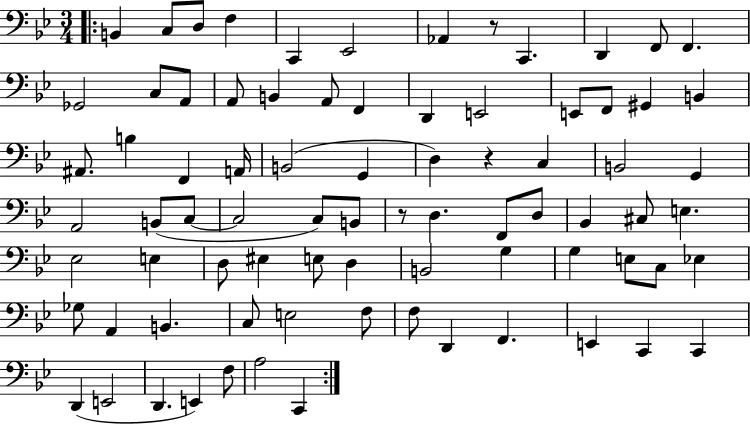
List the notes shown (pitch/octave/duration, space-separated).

B2/q C3/e D3/e F3/q C2/q Eb2/h Ab2/q R/e C2/q. D2/q F2/e F2/q. Gb2/h C3/e A2/e A2/e B2/q A2/e F2/q D2/q E2/h E2/e F2/e G#2/q B2/q A#2/e. B3/q F2/q A2/s B2/h G2/q D3/q R/q C3/q B2/h G2/q A2/h B2/e C3/e C3/h C3/e B2/e R/e D3/q. F2/e D3/e Bb2/q C#3/e E3/q. Eb3/h E3/q D3/e E#3/q E3/e D3/q B2/h G3/q G3/q E3/e C3/e Eb3/q Gb3/e A2/q B2/q. C3/e E3/h F3/e F3/e D2/q F2/q. E2/q C2/q C2/q D2/q E2/h D2/q. E2/q F3/e A3/h C2/q